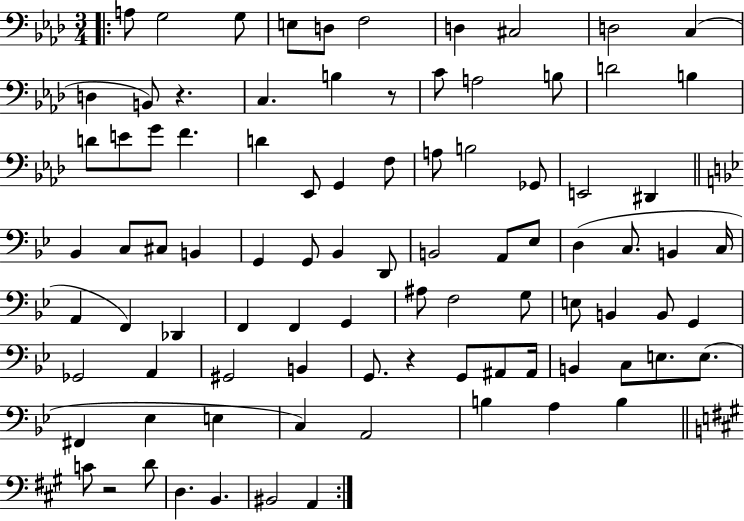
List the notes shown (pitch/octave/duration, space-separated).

A3/e G3/h G3/e E3/e D3/e F3/h D3/q C#3/h D3/h C3/q D3/q B2/e R/q. C3/q. B3/q R/e C4/e A3/h B3/e D4/h B3/q D4/e E4/e G4/e F4/q. D4/q Eb2/e G2/q F3/e A3/e B3/h Gb2/e E2/h D#2/q Bb2/q C3/e C#3/e B2/q G2/q G2/e Bb2/q D2/e B2/h A2/e Eb3/e D3/q C3/e. B2/q C3/s A2/q F2/q Db2/q F2/q F2/q G2/q A#3/e F3/h G3/e E3/e B2/q B2/e G2/q Gb2/h A2/q G#2/h B2/q G2/e. R/q G2/e A#2/e A#2/s B2/q C3/e E3/e. E3/e. F#2/q Eb3/q E3/q C3/q A2/h B3/q A3/q B3/q C4/e R/h D4/e D3/q. B2/q. B#2/h A2/q